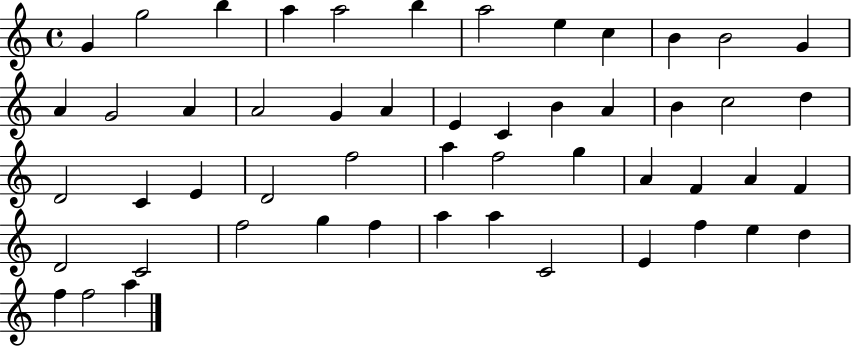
X:1
T:
M:C
L:1/8
K:C
G2 g4 b2 | a2 a4 b2 | a4 e2 c2 | B2 B4 G2 |
A2 G4 A2 | A4 G2 A2 | E2 C2 B2 A2 | B2 c4 d2 |
D4 C2 E2 | D4 f4 | a2 f4 g2 | A2 F2 A2 F2 |
D4 C4 | f4 g2 f2 | a2 a2 C4 | E2 f2 e2 d2 |
f2 f4 a2 |]